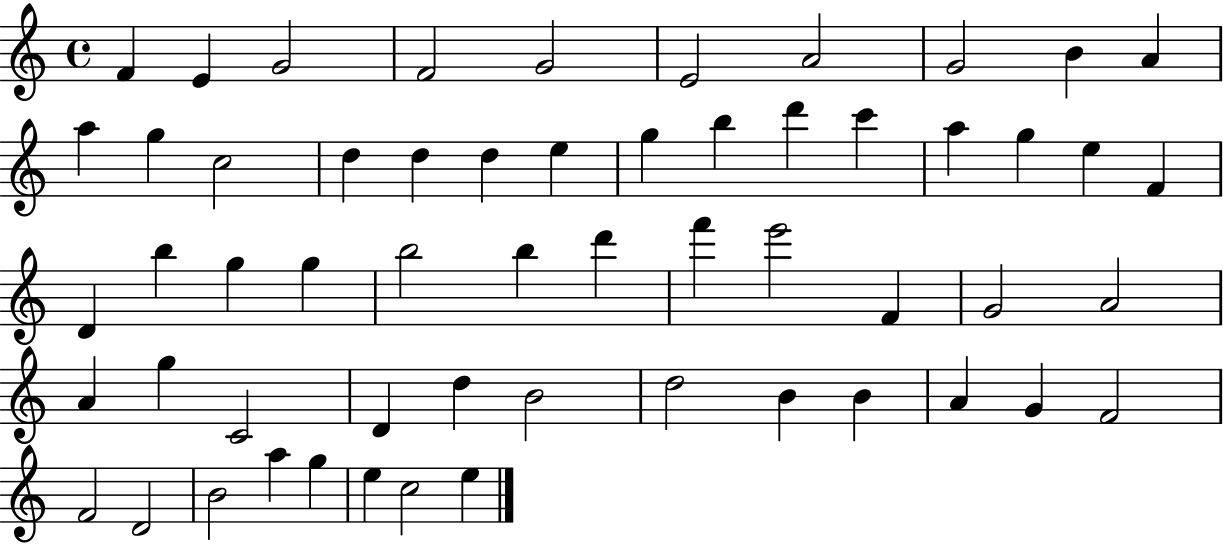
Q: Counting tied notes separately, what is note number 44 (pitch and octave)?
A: D5